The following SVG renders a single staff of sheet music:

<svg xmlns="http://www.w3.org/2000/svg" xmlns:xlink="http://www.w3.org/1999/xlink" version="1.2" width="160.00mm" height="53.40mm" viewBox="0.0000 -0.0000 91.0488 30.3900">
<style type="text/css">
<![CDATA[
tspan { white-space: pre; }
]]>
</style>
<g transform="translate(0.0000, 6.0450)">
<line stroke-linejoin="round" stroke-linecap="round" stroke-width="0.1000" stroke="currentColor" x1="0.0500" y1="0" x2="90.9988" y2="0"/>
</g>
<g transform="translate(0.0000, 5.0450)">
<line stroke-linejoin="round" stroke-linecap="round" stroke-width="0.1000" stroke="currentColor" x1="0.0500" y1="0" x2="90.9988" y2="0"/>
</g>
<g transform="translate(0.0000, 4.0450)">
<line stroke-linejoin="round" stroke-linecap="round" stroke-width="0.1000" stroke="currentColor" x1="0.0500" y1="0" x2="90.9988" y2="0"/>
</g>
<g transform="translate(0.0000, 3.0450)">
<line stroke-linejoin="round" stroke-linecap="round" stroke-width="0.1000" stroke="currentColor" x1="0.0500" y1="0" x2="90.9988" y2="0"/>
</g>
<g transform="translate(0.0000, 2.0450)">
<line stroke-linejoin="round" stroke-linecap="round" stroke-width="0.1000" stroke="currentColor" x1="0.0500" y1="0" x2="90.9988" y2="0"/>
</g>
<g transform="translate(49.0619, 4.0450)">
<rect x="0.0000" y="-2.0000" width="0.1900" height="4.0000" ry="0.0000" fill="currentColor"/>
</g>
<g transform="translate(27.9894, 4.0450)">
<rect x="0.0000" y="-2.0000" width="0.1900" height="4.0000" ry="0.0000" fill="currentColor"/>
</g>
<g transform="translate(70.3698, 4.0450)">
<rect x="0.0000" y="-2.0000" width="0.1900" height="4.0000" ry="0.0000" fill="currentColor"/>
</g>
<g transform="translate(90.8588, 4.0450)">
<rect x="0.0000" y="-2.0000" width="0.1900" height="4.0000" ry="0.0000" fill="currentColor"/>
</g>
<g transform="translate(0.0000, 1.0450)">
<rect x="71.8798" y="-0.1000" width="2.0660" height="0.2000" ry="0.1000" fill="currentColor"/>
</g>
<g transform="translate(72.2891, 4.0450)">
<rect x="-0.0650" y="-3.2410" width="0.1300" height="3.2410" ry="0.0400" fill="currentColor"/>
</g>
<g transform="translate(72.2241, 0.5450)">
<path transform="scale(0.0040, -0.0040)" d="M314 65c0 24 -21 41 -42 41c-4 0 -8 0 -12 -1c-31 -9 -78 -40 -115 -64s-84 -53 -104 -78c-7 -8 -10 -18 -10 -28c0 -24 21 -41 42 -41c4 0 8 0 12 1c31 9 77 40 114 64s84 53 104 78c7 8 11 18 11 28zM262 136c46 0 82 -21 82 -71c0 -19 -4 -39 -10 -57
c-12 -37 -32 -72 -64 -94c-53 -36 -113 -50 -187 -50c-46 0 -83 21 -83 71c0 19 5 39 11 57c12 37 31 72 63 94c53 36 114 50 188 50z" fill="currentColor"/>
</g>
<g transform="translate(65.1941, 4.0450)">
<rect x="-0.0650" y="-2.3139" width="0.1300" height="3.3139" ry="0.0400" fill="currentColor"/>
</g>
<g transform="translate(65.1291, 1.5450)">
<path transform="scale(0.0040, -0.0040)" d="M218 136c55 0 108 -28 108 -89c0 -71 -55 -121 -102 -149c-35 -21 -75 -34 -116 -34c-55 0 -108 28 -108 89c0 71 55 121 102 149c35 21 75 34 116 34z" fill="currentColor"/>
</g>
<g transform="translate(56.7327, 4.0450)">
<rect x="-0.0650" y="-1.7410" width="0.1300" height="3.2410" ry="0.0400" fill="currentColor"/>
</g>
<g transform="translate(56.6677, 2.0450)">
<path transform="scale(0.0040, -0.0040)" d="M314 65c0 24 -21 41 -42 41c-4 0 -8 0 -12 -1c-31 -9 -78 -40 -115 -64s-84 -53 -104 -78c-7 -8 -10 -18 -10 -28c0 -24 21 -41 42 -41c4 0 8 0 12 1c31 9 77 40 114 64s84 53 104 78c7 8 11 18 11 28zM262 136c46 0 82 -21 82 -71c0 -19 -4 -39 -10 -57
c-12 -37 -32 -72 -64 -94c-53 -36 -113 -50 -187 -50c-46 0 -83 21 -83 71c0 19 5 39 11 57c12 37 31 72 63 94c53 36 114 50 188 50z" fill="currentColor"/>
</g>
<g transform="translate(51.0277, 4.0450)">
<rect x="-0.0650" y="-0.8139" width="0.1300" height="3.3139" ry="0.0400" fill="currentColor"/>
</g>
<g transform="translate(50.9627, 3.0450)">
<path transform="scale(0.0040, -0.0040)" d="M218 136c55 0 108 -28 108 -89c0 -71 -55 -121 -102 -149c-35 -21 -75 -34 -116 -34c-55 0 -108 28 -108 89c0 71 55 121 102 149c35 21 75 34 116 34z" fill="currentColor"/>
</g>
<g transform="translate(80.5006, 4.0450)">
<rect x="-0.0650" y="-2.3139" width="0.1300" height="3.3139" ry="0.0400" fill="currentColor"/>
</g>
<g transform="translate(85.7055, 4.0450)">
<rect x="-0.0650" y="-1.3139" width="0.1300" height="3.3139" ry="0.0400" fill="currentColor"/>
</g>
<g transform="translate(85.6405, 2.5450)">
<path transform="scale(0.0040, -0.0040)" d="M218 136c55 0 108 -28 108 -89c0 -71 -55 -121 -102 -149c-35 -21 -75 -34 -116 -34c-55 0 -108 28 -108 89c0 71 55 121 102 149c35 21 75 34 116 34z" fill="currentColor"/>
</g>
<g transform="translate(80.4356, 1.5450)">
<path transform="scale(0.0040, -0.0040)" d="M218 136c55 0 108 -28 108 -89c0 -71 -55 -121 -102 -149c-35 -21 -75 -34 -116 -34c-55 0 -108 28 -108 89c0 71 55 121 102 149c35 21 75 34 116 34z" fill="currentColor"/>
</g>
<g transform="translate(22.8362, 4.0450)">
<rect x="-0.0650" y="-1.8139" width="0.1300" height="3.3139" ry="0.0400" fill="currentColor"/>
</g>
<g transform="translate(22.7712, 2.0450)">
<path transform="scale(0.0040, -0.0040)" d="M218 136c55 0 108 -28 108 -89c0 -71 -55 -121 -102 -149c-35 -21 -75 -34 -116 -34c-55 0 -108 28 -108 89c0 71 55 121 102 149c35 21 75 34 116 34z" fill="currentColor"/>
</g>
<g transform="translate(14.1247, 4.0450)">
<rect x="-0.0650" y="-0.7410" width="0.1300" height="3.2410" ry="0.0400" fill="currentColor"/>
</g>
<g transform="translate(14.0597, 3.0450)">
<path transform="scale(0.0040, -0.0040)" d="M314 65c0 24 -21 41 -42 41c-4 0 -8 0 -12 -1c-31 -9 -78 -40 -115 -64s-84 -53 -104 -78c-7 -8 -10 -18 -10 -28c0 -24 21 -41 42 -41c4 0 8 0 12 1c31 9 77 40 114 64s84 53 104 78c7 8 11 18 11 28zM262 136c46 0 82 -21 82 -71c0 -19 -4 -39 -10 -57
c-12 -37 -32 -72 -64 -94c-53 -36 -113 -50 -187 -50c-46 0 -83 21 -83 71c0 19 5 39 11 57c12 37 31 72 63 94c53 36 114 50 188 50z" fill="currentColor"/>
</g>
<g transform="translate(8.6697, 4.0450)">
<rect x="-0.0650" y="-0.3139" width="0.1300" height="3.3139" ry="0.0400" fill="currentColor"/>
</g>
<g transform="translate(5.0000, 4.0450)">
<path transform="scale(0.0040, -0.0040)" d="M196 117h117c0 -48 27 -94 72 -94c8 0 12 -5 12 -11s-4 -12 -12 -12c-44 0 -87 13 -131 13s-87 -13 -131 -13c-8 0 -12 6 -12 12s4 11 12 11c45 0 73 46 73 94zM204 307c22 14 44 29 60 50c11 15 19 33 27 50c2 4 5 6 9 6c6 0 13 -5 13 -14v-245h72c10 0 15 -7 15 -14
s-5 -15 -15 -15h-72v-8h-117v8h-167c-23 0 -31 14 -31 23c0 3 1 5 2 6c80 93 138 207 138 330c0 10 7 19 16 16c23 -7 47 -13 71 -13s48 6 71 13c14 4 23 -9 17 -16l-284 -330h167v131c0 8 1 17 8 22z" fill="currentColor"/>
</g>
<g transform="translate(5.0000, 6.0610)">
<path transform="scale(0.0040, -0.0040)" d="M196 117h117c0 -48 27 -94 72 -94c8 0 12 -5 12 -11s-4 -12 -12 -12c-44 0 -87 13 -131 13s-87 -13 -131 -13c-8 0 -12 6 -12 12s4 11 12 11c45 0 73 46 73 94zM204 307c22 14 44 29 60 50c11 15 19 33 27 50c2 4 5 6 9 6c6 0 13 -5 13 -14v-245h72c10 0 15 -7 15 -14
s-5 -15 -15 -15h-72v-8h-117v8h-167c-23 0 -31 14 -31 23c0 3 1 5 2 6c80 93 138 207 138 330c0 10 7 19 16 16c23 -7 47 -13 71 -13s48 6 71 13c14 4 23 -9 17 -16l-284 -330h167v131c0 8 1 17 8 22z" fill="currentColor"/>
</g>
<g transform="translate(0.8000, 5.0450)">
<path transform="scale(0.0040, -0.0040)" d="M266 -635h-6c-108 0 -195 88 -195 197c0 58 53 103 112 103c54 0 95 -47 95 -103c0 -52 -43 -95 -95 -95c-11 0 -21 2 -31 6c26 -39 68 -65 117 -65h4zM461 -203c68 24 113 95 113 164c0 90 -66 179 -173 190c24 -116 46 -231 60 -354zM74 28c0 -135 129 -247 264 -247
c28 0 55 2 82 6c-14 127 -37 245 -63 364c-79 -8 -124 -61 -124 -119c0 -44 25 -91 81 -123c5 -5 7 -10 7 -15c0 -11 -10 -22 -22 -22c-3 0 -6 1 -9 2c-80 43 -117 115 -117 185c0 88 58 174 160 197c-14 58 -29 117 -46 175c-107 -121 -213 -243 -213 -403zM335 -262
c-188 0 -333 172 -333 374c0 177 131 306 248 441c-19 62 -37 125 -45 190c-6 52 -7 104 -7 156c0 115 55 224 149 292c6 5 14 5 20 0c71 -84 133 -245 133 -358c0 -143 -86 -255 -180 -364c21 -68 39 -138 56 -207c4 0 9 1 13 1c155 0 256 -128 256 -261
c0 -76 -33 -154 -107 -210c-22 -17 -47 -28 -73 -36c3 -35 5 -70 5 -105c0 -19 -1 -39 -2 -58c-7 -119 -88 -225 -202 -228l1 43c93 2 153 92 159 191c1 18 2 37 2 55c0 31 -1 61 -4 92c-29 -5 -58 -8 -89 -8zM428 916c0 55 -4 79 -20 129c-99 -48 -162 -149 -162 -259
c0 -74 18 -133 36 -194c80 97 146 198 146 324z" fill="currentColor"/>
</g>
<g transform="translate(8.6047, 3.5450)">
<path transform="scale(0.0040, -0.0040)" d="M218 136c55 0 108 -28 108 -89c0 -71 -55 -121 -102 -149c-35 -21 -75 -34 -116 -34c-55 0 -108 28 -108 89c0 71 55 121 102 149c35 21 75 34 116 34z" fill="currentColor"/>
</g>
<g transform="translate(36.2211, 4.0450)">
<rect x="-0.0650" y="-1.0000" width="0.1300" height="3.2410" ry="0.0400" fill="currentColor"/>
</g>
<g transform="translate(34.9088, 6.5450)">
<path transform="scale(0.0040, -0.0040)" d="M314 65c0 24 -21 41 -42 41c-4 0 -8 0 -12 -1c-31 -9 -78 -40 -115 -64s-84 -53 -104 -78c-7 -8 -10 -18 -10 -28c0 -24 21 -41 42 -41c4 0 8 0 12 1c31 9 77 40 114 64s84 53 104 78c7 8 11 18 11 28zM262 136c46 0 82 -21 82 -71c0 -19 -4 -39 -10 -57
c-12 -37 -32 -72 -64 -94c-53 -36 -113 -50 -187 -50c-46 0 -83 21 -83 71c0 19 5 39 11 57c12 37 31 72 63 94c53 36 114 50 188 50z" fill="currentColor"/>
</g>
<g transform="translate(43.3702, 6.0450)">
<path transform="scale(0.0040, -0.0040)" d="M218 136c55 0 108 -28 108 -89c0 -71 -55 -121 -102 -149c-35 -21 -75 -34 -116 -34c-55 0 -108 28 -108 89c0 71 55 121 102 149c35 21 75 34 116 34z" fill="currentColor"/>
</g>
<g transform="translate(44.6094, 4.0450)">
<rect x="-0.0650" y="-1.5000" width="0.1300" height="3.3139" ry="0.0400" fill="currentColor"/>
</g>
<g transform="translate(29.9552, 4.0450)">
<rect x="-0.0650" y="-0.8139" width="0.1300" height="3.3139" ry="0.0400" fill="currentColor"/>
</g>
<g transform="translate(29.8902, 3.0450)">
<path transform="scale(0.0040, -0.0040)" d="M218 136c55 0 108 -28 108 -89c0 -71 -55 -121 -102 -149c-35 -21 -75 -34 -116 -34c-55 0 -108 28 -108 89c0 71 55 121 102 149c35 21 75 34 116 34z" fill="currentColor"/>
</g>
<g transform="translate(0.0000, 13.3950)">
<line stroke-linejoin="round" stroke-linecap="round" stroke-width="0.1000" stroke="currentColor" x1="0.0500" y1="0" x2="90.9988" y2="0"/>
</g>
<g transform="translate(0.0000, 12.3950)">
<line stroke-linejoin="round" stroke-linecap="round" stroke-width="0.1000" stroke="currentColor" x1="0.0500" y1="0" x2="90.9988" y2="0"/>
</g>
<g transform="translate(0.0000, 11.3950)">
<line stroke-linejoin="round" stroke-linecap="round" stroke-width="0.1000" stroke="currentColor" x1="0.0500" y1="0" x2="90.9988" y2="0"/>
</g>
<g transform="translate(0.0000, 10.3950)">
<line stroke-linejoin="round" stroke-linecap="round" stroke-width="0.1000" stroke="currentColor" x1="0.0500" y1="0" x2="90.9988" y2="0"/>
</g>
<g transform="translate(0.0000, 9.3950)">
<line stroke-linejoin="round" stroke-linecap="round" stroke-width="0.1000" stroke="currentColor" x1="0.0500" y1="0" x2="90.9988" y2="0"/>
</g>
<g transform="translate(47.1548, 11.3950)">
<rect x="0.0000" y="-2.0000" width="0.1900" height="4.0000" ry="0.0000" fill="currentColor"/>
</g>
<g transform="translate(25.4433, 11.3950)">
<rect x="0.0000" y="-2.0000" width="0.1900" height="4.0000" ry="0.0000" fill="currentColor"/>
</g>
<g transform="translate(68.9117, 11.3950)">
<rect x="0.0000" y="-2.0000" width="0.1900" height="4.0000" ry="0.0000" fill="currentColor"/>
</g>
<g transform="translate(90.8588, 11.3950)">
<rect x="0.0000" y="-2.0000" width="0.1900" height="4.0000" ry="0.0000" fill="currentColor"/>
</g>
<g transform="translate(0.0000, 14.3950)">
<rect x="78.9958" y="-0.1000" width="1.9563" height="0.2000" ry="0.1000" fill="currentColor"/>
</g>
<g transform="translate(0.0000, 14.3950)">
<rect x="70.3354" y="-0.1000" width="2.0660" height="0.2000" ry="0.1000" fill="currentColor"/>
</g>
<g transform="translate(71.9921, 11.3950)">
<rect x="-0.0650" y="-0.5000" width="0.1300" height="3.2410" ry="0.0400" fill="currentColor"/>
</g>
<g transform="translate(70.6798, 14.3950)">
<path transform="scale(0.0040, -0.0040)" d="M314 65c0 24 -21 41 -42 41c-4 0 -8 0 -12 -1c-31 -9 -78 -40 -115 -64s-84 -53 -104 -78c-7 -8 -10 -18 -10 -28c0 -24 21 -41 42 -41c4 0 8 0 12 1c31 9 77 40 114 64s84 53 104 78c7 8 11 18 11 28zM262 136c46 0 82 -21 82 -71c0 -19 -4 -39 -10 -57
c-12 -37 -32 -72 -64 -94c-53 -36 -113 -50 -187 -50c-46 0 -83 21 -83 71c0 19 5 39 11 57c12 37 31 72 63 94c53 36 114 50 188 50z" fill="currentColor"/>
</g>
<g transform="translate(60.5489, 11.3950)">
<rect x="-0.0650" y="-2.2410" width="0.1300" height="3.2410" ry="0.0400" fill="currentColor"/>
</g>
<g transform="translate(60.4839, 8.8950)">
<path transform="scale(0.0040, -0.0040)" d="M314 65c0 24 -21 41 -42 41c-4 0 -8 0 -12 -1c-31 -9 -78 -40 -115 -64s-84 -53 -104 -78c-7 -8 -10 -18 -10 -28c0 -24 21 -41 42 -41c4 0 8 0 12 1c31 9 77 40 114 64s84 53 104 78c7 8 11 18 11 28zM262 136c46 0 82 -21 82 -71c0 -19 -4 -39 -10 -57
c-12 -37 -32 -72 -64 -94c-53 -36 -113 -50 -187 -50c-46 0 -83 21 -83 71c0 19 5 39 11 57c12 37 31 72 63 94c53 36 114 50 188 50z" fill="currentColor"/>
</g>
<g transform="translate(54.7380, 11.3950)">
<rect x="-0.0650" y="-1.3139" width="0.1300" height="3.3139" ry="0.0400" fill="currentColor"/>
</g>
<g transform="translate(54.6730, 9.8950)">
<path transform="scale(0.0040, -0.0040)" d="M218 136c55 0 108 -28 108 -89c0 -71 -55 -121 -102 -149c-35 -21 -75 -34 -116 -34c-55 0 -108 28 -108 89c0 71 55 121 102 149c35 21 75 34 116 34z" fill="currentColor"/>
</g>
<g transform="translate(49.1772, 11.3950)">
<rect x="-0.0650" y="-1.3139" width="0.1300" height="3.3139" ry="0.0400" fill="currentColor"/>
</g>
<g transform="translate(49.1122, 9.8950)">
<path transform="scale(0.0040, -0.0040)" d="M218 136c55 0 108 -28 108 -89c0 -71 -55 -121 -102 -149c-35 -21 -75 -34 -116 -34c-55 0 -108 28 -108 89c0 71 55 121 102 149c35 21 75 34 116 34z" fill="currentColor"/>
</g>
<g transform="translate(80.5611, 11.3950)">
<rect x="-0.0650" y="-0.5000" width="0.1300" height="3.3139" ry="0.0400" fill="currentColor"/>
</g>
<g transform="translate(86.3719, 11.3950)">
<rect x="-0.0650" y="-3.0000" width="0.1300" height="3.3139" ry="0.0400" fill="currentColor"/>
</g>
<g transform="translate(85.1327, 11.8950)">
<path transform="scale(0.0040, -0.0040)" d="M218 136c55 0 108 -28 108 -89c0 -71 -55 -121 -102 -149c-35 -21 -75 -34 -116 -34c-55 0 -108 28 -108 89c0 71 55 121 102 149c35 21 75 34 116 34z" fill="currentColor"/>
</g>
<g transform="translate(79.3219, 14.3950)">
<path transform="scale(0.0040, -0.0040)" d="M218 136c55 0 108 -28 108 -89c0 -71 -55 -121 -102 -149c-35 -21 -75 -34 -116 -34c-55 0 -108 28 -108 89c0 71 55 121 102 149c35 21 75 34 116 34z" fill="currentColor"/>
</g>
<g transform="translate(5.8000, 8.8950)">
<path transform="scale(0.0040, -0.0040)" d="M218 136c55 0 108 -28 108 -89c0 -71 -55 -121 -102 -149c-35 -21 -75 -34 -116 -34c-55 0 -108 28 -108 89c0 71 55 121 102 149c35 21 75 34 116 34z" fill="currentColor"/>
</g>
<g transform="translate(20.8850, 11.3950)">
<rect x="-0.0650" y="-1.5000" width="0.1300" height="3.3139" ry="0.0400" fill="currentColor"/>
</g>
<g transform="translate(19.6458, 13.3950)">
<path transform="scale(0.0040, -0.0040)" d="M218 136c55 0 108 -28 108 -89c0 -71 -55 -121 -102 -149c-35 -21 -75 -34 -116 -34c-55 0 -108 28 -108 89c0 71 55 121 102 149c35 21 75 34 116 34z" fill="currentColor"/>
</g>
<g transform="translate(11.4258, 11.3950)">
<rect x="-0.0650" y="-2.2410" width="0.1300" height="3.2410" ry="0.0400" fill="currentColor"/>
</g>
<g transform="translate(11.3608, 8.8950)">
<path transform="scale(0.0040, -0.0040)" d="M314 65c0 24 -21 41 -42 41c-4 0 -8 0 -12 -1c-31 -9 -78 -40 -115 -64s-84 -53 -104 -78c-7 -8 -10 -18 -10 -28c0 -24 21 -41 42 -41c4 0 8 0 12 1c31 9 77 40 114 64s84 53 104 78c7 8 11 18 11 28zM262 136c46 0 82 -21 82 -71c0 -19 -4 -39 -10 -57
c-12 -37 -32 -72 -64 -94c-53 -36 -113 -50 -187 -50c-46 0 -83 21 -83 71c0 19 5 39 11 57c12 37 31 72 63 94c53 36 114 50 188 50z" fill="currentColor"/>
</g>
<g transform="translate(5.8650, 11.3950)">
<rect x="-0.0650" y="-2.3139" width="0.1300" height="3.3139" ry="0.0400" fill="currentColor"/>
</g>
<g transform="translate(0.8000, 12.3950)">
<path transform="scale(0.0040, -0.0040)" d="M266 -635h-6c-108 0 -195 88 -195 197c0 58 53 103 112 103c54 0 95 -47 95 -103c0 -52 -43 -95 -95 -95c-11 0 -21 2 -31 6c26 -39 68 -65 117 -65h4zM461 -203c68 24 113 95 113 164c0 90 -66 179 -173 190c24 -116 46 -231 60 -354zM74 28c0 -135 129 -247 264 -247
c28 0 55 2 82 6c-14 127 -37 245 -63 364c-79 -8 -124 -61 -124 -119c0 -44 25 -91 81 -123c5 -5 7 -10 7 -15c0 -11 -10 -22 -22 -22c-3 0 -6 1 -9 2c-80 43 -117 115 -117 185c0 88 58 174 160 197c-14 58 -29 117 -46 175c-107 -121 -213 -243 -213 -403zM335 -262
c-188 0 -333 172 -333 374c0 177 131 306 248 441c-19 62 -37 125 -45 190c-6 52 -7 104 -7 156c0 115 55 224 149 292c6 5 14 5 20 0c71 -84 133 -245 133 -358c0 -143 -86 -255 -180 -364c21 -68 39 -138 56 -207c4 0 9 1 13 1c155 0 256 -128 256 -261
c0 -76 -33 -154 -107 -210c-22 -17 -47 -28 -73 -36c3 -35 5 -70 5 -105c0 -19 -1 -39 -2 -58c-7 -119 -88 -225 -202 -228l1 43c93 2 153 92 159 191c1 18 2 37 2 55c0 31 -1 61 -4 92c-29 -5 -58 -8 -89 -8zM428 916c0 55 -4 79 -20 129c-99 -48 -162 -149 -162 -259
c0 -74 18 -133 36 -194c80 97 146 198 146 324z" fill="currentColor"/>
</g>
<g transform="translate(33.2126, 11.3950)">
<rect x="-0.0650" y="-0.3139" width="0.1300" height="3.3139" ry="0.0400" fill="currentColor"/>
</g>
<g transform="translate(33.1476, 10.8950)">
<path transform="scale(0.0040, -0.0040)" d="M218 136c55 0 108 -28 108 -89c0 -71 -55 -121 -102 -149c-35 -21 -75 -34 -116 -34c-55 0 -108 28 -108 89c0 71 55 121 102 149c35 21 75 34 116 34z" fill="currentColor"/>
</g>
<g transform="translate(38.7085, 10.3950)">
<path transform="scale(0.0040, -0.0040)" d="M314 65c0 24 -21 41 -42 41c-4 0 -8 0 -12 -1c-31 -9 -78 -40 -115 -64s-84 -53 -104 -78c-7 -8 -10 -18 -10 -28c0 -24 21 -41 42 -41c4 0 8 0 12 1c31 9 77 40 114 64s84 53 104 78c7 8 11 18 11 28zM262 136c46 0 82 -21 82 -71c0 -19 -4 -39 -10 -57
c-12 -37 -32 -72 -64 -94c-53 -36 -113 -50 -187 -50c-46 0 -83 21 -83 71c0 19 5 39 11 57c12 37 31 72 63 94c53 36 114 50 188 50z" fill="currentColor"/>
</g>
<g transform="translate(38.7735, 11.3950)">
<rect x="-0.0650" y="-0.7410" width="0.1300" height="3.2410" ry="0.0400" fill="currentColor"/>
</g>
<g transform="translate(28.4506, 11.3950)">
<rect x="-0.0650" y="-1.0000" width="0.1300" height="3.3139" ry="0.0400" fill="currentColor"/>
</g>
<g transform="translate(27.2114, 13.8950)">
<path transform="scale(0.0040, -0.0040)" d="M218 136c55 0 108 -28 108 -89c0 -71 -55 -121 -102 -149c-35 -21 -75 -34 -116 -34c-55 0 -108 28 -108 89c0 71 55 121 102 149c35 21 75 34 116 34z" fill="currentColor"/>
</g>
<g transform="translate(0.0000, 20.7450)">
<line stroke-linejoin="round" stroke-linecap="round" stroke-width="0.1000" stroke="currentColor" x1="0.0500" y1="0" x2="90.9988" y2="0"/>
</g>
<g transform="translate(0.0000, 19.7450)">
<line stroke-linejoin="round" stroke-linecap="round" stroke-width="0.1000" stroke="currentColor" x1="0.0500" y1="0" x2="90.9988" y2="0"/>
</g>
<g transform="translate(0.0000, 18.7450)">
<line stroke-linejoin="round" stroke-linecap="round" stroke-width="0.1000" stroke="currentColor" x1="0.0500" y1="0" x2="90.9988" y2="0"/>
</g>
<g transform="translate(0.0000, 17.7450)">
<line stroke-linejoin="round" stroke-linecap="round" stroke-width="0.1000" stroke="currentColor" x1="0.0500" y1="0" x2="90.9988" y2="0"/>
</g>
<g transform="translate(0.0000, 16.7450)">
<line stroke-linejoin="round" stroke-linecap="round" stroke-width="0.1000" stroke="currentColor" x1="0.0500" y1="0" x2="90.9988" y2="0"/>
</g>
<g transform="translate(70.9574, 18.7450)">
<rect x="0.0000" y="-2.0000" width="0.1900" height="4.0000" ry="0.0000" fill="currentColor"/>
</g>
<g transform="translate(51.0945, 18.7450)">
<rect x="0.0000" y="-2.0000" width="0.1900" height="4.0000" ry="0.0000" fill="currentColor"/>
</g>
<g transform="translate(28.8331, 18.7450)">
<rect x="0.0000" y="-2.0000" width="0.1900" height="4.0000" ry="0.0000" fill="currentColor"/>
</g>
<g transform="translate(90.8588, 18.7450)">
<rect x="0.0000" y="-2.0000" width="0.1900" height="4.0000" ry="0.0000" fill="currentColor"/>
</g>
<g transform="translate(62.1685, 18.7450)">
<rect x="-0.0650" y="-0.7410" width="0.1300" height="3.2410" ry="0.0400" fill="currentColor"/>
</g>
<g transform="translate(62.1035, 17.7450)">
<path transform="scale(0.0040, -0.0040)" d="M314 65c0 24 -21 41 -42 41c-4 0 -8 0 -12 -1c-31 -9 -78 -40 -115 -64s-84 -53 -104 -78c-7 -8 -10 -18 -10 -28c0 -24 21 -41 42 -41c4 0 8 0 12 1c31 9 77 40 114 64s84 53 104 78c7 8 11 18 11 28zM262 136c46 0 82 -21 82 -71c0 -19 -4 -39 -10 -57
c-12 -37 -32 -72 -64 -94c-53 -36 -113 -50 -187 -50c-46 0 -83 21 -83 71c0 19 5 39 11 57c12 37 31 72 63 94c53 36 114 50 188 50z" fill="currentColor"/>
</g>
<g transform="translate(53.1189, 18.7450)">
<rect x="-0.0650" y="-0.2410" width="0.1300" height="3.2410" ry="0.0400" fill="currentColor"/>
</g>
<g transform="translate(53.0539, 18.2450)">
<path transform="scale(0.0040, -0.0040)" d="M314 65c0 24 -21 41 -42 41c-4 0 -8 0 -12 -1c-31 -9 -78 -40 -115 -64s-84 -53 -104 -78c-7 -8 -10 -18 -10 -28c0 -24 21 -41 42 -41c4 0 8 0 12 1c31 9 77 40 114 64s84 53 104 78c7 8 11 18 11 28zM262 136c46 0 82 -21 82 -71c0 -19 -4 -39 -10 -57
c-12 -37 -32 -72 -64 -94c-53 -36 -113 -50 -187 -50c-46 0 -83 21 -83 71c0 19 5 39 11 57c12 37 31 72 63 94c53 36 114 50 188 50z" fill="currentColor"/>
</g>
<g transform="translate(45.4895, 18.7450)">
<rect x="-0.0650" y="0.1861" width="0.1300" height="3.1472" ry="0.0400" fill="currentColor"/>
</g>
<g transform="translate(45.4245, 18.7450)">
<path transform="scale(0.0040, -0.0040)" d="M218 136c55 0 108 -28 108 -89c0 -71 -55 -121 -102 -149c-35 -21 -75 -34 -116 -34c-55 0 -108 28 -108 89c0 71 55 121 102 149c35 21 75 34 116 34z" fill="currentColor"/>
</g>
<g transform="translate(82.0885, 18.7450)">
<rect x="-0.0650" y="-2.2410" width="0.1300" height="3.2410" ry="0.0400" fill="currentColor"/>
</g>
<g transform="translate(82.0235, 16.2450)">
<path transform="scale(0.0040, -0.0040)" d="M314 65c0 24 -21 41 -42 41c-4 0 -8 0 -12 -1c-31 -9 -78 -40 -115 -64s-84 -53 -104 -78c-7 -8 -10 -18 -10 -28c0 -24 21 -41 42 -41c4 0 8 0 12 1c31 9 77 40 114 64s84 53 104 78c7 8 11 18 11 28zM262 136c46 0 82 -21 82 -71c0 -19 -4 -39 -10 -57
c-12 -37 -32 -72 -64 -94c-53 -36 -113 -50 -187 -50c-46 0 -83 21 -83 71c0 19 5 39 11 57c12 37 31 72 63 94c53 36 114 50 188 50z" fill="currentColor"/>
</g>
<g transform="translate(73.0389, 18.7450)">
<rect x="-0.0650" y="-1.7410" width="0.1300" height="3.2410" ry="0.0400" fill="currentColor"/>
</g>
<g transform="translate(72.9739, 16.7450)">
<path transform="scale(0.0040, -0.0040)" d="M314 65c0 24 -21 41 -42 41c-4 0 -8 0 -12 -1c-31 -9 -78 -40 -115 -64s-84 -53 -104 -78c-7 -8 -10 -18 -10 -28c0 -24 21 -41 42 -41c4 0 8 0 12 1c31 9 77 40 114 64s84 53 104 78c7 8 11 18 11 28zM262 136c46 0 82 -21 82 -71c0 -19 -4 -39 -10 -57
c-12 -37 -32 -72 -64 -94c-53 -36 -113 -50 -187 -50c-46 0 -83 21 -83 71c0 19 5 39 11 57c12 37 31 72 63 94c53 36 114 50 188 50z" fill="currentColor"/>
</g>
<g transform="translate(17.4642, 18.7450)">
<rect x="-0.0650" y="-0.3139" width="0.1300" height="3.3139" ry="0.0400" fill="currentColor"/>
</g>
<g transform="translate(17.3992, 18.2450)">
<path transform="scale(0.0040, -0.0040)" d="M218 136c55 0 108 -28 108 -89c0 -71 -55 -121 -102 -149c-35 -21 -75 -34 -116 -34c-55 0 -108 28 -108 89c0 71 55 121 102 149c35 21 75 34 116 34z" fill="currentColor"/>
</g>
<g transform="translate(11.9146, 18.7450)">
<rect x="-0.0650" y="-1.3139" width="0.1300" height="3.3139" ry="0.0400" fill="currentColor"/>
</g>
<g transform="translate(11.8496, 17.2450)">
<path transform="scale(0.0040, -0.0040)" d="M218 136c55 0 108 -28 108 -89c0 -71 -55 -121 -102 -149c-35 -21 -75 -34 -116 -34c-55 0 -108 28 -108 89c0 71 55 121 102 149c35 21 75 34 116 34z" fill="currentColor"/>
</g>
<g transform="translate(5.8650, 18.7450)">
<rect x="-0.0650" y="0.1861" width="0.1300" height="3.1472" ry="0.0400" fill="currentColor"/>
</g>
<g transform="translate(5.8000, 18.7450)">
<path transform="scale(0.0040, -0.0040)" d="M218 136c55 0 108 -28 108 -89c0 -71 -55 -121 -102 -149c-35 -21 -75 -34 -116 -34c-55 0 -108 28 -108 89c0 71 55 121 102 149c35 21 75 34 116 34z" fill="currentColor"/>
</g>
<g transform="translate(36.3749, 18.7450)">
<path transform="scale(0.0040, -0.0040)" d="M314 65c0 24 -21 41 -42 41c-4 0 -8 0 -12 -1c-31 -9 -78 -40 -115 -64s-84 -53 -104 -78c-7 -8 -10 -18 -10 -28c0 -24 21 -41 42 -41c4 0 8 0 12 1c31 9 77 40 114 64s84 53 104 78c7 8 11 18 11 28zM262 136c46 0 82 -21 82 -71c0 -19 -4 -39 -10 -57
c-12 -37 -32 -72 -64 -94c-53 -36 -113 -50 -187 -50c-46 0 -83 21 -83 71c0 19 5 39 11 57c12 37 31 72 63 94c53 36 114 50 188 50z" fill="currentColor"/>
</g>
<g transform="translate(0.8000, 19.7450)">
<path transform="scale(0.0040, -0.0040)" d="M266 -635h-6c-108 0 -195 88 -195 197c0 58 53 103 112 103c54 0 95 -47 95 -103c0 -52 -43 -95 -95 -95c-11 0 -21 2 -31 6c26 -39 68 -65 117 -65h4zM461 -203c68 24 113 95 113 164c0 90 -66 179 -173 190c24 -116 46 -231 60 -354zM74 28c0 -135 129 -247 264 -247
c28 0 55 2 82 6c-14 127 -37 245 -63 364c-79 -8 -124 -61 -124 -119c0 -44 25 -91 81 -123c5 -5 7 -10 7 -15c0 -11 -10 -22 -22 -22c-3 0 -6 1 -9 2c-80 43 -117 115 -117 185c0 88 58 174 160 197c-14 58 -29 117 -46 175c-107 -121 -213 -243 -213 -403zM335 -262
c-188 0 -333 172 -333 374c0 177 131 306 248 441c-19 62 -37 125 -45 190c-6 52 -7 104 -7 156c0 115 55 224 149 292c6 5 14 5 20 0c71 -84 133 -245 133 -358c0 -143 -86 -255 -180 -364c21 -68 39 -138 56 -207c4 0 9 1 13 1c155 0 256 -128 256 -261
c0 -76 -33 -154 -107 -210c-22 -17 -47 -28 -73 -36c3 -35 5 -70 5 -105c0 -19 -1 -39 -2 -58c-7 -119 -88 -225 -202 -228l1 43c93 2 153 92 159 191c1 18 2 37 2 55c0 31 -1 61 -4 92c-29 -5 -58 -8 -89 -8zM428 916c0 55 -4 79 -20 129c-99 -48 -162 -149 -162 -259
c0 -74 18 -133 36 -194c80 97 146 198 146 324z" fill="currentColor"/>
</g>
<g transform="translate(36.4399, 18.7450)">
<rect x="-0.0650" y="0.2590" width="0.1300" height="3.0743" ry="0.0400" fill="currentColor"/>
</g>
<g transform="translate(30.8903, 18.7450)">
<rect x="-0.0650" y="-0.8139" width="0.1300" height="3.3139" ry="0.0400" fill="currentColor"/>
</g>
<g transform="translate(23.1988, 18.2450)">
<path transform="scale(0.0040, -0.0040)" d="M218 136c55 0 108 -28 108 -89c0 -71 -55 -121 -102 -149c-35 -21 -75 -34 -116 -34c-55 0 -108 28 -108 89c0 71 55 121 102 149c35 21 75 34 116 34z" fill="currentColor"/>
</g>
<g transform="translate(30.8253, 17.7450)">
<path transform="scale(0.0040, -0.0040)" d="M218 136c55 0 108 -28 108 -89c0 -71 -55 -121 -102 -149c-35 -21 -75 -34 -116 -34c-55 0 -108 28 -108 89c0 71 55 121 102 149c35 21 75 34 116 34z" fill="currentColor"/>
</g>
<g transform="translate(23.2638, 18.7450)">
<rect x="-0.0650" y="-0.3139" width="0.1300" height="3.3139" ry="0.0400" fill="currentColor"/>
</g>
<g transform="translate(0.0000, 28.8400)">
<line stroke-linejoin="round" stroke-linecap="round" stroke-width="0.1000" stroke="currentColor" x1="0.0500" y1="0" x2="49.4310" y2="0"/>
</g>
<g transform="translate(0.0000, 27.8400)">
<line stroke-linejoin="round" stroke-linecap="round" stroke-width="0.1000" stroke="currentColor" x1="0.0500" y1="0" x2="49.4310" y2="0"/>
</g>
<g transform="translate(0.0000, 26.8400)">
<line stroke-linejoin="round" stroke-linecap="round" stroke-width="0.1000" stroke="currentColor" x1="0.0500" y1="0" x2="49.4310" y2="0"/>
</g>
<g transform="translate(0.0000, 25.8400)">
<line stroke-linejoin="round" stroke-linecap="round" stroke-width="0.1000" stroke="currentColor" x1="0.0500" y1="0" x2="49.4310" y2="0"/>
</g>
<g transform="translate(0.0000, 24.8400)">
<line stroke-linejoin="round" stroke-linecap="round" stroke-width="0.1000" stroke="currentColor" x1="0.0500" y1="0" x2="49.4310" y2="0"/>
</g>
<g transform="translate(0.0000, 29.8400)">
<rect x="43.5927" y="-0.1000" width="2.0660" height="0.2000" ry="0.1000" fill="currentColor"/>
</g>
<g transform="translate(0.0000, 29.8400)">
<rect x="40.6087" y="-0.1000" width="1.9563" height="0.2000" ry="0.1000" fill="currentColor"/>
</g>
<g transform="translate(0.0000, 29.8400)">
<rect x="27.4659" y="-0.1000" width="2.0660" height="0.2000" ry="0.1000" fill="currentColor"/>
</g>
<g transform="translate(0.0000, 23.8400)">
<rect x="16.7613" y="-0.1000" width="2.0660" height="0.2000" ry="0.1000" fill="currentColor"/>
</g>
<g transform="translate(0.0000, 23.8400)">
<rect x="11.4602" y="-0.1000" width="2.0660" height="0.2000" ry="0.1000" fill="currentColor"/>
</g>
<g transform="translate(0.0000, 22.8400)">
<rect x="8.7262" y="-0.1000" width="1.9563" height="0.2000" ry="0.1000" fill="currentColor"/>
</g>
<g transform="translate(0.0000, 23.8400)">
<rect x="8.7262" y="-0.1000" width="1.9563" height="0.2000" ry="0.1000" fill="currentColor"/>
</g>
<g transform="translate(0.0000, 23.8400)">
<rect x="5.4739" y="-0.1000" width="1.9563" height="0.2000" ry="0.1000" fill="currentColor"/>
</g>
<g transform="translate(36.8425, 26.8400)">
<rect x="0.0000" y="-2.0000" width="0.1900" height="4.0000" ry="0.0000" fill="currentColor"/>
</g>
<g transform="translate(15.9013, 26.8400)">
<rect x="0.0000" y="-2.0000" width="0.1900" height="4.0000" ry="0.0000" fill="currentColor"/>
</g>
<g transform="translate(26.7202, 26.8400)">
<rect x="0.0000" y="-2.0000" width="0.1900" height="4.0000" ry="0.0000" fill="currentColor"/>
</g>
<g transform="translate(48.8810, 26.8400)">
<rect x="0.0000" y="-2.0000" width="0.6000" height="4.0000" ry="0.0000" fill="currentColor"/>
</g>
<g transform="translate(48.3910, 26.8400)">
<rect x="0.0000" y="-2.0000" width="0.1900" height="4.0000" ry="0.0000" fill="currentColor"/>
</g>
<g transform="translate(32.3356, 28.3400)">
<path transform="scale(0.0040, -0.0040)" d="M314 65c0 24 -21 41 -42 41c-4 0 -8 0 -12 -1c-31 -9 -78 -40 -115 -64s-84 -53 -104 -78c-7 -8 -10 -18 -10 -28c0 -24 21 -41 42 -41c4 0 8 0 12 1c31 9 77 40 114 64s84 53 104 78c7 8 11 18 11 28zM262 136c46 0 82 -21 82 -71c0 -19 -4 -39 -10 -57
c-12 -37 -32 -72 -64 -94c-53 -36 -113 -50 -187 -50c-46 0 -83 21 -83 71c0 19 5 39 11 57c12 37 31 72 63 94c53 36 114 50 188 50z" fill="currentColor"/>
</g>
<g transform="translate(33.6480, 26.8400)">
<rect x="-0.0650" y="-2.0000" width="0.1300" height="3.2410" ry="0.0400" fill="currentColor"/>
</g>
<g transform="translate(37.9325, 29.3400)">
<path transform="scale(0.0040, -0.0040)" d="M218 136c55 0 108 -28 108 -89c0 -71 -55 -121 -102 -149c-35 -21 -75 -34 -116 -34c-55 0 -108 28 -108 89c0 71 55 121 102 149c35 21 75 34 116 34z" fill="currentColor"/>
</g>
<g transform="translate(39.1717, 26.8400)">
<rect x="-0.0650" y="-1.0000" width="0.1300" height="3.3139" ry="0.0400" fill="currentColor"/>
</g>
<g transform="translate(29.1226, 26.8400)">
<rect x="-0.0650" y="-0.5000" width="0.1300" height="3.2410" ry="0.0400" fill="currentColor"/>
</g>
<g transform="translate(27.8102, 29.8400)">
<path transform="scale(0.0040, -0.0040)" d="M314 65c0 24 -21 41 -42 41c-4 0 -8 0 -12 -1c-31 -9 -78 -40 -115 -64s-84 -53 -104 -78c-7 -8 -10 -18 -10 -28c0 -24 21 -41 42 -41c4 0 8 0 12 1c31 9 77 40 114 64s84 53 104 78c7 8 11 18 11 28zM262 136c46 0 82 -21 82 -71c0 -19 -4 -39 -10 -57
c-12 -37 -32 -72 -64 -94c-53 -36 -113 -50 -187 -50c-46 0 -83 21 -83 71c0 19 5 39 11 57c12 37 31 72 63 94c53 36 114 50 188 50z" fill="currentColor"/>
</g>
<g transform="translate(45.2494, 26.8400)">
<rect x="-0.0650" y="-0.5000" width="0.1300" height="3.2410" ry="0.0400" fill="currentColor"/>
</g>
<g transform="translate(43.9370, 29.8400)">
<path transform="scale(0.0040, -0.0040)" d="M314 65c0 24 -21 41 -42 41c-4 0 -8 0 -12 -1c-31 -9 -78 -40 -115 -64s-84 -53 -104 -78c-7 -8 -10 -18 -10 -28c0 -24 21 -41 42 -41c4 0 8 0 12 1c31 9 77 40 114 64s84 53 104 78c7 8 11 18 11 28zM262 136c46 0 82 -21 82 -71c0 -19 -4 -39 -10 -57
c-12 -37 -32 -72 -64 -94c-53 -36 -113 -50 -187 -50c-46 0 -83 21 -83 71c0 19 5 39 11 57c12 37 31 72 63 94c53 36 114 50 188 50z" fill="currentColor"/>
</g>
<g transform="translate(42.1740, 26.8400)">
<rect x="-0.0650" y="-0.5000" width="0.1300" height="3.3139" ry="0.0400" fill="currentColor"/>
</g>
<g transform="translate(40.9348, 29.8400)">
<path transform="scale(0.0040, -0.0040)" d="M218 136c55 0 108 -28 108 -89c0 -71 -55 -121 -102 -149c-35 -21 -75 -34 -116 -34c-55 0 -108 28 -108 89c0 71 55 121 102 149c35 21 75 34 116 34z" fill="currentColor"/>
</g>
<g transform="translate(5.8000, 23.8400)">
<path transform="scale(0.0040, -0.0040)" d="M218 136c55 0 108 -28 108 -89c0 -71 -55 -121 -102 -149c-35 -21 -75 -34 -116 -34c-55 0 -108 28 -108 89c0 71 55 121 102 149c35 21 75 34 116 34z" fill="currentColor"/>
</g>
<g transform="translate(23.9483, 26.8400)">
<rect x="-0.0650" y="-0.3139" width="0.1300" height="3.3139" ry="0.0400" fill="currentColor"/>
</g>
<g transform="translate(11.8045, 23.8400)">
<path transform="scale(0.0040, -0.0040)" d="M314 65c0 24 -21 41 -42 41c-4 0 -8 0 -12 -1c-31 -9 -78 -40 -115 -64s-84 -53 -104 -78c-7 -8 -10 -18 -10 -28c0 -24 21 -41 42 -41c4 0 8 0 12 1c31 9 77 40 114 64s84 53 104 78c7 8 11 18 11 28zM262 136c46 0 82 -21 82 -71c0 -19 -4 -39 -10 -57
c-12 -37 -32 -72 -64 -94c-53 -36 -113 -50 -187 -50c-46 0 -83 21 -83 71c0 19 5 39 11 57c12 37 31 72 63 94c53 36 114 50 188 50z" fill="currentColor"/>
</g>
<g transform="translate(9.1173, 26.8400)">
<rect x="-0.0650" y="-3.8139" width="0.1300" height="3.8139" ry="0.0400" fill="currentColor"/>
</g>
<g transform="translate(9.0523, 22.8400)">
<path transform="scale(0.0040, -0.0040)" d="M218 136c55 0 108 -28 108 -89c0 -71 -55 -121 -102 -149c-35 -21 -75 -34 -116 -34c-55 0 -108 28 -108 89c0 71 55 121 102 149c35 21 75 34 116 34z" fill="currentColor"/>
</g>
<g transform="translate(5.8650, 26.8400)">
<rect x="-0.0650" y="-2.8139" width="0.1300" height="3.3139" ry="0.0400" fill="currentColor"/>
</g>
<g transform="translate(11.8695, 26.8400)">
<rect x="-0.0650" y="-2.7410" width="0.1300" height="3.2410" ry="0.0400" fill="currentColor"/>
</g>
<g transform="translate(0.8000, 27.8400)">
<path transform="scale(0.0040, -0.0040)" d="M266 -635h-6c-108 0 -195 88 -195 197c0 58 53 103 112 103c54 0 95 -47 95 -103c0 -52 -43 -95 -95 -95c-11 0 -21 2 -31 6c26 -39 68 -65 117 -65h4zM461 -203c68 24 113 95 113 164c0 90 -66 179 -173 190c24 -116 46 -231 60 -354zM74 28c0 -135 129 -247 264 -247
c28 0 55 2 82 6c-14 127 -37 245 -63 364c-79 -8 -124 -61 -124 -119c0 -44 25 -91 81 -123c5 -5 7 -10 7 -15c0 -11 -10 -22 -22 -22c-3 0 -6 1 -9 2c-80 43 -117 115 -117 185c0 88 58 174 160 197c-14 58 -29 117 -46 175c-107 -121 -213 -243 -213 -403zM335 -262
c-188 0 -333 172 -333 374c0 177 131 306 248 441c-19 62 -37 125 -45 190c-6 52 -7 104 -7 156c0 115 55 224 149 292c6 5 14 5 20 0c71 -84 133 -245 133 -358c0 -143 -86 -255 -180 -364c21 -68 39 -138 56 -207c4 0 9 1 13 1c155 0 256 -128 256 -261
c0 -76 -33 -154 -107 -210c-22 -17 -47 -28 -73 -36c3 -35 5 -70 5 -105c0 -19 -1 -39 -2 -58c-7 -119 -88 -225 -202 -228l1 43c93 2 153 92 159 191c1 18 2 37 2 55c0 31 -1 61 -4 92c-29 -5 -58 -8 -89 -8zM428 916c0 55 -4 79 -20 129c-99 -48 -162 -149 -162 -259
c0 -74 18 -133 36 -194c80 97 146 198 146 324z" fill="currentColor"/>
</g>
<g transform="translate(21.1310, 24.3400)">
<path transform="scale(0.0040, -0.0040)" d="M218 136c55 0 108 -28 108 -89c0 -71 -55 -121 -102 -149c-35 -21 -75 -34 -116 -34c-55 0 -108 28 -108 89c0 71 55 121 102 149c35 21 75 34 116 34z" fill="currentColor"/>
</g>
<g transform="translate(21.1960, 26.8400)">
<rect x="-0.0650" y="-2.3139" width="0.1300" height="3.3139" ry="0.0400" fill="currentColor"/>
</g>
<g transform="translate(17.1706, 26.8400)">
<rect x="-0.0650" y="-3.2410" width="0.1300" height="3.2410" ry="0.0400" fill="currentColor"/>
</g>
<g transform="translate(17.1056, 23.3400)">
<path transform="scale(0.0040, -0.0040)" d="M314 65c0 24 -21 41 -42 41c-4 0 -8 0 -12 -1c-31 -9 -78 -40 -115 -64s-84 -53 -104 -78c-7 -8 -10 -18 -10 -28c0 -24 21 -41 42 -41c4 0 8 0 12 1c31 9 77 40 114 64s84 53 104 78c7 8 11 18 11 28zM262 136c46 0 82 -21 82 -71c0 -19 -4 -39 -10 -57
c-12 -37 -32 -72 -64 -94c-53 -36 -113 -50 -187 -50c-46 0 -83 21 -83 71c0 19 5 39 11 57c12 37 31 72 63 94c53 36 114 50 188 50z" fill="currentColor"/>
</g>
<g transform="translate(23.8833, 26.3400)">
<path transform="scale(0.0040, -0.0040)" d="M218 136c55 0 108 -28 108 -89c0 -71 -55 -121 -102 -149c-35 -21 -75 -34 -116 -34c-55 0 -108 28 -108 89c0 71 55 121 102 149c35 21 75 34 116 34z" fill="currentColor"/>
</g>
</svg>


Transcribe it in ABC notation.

X:1
T:
M:4/4
L:1/8
K:C
c2 d4 f2 | d2 D4 E2 | d2 f4 g2 | b4 g2 e2 |
g2 g4 E2 | D2 c2 d4 | e2 e2 g4 | C4 C2 A2 |
B2 e2 c2 c2 | d2 B4 B2 | c4 d4 | f4 g4 |
a2 c'2 a4 | b4 g2 c2 | C4 F4 | D2 C2 C4 |]